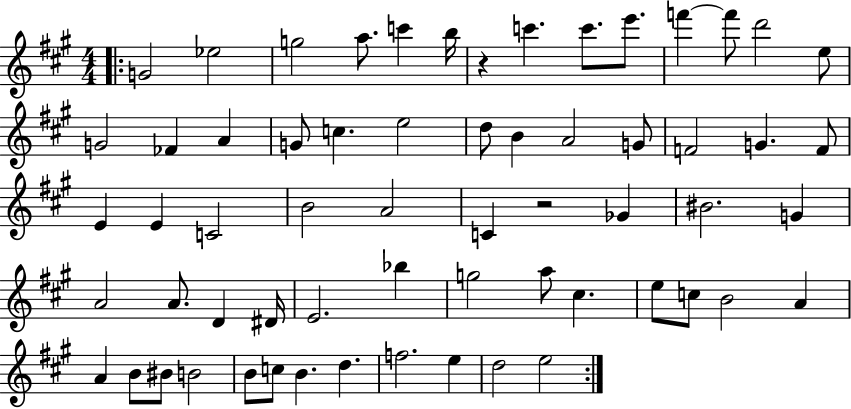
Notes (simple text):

G4/h Eb5/h G5/h A5/e. C6/q B5/s R/q C6/q. C6/e. E6/e. F6/q F6/e D6/h E5/e G4/h Fb4/q A4/q G4/e C5/q. E5/h D5/e B4/q A4/h G4/e F4/h G4/q. F4/e E4/q E4/q C4/h B4/h A4/h C4/q R/h Gb4/q B#4/h. G4/q A4/h A4/e. D4/q D#4/s E4/h. Bb5/q G5/h A5/e C#5/q. E5/e C5/e B4/h A4/q A4/q B4/e B#4/e B4/h B4/e C5/e B4/q. D5/q. F5/h. E5/q D5/h E5/h